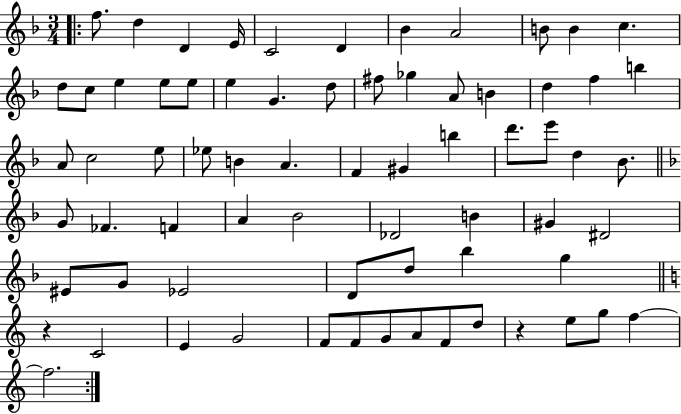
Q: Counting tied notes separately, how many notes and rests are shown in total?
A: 70